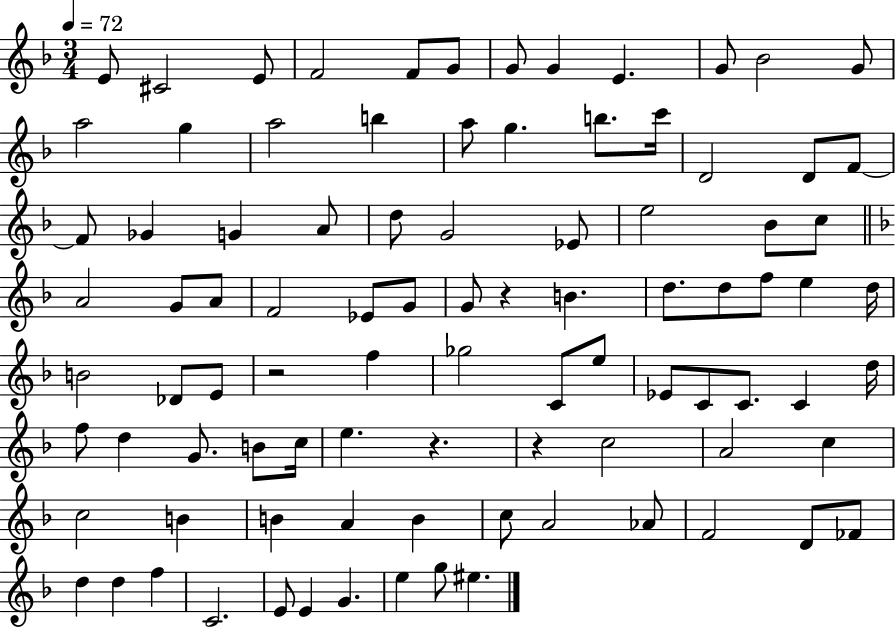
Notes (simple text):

E4/e C#4/h E4/e F4/h F4/e G4/e G4/e G4/q E4/q. G4/e Bb4/h G4/e A5/h G5/q A5/h B5/q A5/e G5/q. B5/e. C6/s D4/h D4/e F4/e F4/e Gb4/q G4/q A4/e D5/e G4/h Eb4/e E5/h Bb4/e C5/e A4/h G4/e A4/e F4/h Eb4/e G4/e G4/e R/q B4/q. D5/e. D5/e F5/e E5/q D5/s B4/h Db4/e E4/e R/h F5/q Gb5/h C4/e E5/e Eb4/e C4/e C4/e. C4/q D5/s F5/e D5/q G4/e. B4/e C5/s E5/q. R/q. R/q C5/h A4/h C5/q C5/h B4/q B4/q A4/q B4/q C5/e A4/h Ab4/e F4/h D4/e Fb4/e D5/q D5/q F5/q C4/h. E4/e E4/q G4/q. E5/q G5/e E#5/q.